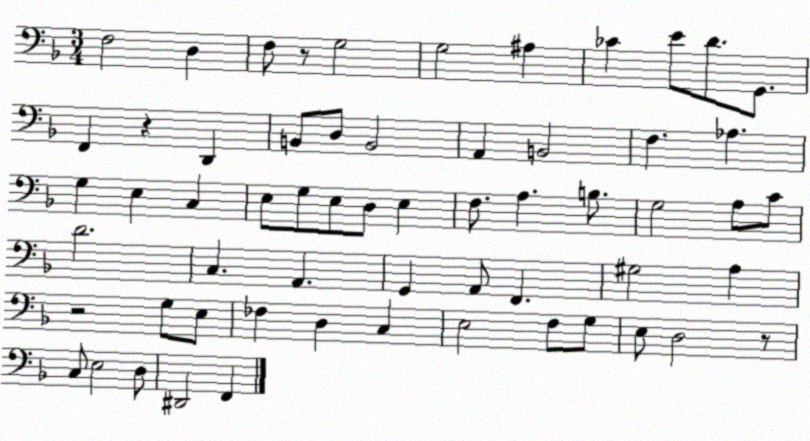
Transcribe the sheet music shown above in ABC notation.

X:1
T:
M:3/4
L:1/8
K:F clef=bass
F,4 D,2 | F, z G,4 | G,4 ^A,2 | _C2 E D3/2 G,,3/2 |
F,,2 z2 D,,2 | =B,, D, =B,,4 | A,,2 =B,,4 | F,3 _A,3 |
G,2 E,2 C,2 | E, G, E, D, E,2 | F,3/2 A,3 =B,3/2 | G,4 A, C |
D6 | C,3 A,,3 | G,,2 A,, F,,3 | ^G,4 A,2 |
z4 G, E, | _F,2 D,2 C,2 | E,4 F, G, | E, D,4 z |
C, E,4 D, | ^D,,4 F,,2 |]